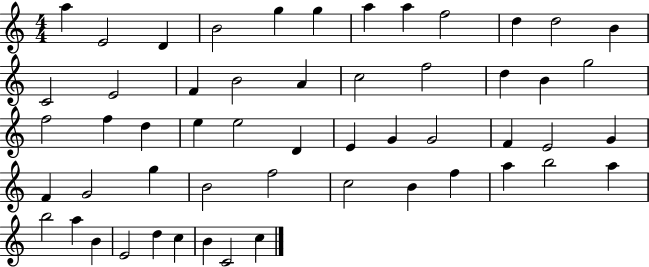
X:1
T:
M:4/4
L:1/8
K:C
a2 E4 D2 | B4 g2 g2 | a2 a2 f4 | d2 d4 B2 |
C4 E4 | F2 B4 A2 | c4 f4 | d2 B2 g4 |
f4 f2 d2 | e2 e4 D2 | E2 G2 G4 | F2 E4 G2 |
F2 G4 g2 | B4 f4 | c4 B2 f2 | a2 b4 a2 |
b4 a2 B2 | E4 d2 c2 | B2 C4 c2 |]